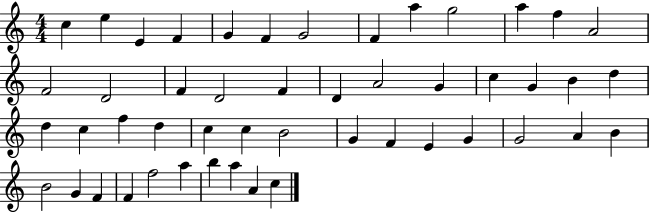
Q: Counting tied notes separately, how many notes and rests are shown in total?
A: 49